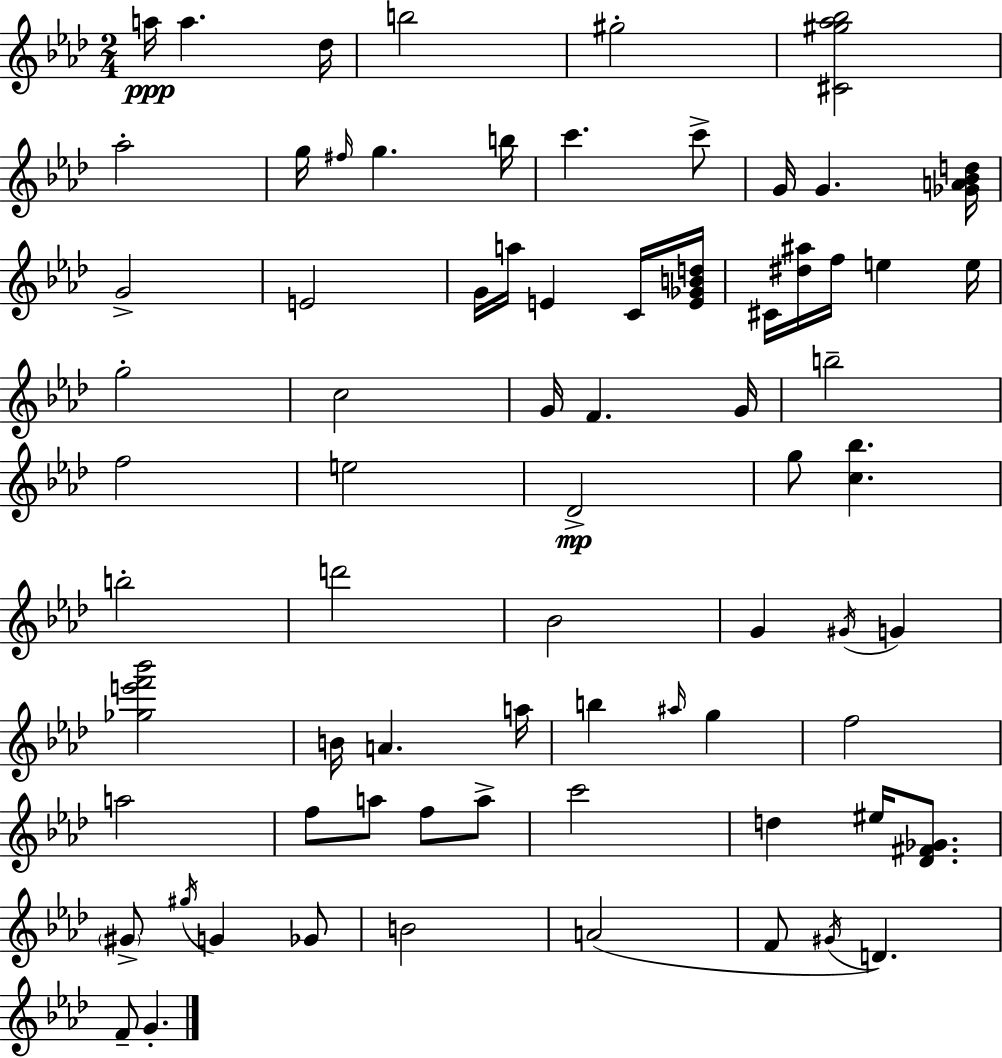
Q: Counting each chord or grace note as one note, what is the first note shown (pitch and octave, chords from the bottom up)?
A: A5